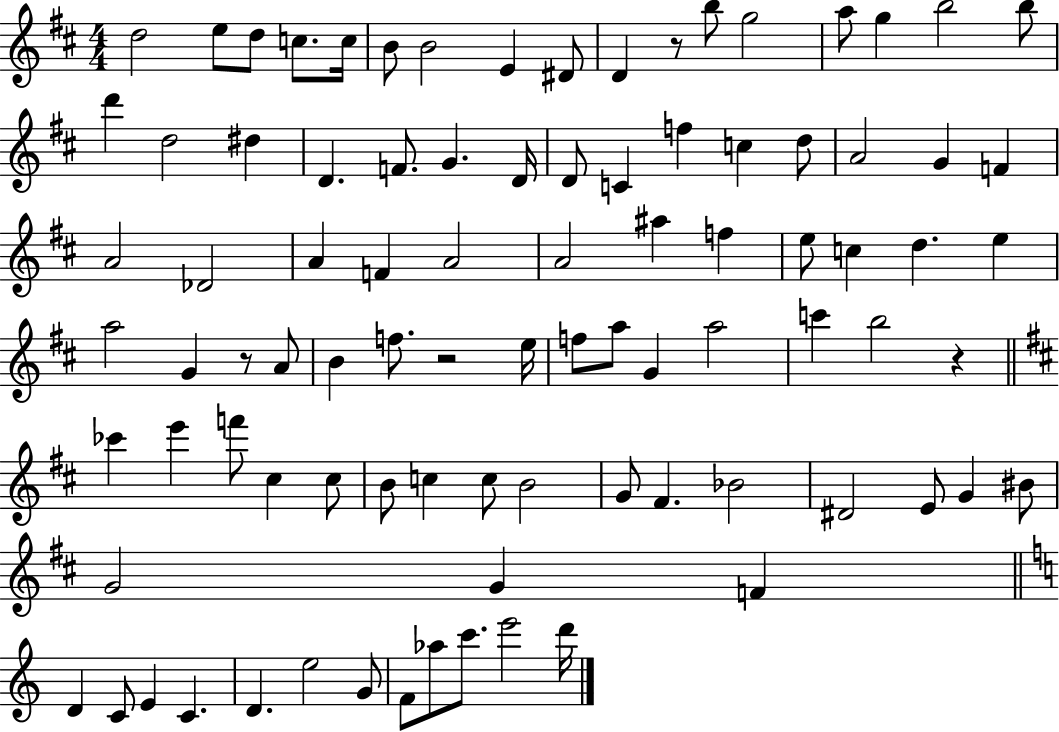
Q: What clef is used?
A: treble